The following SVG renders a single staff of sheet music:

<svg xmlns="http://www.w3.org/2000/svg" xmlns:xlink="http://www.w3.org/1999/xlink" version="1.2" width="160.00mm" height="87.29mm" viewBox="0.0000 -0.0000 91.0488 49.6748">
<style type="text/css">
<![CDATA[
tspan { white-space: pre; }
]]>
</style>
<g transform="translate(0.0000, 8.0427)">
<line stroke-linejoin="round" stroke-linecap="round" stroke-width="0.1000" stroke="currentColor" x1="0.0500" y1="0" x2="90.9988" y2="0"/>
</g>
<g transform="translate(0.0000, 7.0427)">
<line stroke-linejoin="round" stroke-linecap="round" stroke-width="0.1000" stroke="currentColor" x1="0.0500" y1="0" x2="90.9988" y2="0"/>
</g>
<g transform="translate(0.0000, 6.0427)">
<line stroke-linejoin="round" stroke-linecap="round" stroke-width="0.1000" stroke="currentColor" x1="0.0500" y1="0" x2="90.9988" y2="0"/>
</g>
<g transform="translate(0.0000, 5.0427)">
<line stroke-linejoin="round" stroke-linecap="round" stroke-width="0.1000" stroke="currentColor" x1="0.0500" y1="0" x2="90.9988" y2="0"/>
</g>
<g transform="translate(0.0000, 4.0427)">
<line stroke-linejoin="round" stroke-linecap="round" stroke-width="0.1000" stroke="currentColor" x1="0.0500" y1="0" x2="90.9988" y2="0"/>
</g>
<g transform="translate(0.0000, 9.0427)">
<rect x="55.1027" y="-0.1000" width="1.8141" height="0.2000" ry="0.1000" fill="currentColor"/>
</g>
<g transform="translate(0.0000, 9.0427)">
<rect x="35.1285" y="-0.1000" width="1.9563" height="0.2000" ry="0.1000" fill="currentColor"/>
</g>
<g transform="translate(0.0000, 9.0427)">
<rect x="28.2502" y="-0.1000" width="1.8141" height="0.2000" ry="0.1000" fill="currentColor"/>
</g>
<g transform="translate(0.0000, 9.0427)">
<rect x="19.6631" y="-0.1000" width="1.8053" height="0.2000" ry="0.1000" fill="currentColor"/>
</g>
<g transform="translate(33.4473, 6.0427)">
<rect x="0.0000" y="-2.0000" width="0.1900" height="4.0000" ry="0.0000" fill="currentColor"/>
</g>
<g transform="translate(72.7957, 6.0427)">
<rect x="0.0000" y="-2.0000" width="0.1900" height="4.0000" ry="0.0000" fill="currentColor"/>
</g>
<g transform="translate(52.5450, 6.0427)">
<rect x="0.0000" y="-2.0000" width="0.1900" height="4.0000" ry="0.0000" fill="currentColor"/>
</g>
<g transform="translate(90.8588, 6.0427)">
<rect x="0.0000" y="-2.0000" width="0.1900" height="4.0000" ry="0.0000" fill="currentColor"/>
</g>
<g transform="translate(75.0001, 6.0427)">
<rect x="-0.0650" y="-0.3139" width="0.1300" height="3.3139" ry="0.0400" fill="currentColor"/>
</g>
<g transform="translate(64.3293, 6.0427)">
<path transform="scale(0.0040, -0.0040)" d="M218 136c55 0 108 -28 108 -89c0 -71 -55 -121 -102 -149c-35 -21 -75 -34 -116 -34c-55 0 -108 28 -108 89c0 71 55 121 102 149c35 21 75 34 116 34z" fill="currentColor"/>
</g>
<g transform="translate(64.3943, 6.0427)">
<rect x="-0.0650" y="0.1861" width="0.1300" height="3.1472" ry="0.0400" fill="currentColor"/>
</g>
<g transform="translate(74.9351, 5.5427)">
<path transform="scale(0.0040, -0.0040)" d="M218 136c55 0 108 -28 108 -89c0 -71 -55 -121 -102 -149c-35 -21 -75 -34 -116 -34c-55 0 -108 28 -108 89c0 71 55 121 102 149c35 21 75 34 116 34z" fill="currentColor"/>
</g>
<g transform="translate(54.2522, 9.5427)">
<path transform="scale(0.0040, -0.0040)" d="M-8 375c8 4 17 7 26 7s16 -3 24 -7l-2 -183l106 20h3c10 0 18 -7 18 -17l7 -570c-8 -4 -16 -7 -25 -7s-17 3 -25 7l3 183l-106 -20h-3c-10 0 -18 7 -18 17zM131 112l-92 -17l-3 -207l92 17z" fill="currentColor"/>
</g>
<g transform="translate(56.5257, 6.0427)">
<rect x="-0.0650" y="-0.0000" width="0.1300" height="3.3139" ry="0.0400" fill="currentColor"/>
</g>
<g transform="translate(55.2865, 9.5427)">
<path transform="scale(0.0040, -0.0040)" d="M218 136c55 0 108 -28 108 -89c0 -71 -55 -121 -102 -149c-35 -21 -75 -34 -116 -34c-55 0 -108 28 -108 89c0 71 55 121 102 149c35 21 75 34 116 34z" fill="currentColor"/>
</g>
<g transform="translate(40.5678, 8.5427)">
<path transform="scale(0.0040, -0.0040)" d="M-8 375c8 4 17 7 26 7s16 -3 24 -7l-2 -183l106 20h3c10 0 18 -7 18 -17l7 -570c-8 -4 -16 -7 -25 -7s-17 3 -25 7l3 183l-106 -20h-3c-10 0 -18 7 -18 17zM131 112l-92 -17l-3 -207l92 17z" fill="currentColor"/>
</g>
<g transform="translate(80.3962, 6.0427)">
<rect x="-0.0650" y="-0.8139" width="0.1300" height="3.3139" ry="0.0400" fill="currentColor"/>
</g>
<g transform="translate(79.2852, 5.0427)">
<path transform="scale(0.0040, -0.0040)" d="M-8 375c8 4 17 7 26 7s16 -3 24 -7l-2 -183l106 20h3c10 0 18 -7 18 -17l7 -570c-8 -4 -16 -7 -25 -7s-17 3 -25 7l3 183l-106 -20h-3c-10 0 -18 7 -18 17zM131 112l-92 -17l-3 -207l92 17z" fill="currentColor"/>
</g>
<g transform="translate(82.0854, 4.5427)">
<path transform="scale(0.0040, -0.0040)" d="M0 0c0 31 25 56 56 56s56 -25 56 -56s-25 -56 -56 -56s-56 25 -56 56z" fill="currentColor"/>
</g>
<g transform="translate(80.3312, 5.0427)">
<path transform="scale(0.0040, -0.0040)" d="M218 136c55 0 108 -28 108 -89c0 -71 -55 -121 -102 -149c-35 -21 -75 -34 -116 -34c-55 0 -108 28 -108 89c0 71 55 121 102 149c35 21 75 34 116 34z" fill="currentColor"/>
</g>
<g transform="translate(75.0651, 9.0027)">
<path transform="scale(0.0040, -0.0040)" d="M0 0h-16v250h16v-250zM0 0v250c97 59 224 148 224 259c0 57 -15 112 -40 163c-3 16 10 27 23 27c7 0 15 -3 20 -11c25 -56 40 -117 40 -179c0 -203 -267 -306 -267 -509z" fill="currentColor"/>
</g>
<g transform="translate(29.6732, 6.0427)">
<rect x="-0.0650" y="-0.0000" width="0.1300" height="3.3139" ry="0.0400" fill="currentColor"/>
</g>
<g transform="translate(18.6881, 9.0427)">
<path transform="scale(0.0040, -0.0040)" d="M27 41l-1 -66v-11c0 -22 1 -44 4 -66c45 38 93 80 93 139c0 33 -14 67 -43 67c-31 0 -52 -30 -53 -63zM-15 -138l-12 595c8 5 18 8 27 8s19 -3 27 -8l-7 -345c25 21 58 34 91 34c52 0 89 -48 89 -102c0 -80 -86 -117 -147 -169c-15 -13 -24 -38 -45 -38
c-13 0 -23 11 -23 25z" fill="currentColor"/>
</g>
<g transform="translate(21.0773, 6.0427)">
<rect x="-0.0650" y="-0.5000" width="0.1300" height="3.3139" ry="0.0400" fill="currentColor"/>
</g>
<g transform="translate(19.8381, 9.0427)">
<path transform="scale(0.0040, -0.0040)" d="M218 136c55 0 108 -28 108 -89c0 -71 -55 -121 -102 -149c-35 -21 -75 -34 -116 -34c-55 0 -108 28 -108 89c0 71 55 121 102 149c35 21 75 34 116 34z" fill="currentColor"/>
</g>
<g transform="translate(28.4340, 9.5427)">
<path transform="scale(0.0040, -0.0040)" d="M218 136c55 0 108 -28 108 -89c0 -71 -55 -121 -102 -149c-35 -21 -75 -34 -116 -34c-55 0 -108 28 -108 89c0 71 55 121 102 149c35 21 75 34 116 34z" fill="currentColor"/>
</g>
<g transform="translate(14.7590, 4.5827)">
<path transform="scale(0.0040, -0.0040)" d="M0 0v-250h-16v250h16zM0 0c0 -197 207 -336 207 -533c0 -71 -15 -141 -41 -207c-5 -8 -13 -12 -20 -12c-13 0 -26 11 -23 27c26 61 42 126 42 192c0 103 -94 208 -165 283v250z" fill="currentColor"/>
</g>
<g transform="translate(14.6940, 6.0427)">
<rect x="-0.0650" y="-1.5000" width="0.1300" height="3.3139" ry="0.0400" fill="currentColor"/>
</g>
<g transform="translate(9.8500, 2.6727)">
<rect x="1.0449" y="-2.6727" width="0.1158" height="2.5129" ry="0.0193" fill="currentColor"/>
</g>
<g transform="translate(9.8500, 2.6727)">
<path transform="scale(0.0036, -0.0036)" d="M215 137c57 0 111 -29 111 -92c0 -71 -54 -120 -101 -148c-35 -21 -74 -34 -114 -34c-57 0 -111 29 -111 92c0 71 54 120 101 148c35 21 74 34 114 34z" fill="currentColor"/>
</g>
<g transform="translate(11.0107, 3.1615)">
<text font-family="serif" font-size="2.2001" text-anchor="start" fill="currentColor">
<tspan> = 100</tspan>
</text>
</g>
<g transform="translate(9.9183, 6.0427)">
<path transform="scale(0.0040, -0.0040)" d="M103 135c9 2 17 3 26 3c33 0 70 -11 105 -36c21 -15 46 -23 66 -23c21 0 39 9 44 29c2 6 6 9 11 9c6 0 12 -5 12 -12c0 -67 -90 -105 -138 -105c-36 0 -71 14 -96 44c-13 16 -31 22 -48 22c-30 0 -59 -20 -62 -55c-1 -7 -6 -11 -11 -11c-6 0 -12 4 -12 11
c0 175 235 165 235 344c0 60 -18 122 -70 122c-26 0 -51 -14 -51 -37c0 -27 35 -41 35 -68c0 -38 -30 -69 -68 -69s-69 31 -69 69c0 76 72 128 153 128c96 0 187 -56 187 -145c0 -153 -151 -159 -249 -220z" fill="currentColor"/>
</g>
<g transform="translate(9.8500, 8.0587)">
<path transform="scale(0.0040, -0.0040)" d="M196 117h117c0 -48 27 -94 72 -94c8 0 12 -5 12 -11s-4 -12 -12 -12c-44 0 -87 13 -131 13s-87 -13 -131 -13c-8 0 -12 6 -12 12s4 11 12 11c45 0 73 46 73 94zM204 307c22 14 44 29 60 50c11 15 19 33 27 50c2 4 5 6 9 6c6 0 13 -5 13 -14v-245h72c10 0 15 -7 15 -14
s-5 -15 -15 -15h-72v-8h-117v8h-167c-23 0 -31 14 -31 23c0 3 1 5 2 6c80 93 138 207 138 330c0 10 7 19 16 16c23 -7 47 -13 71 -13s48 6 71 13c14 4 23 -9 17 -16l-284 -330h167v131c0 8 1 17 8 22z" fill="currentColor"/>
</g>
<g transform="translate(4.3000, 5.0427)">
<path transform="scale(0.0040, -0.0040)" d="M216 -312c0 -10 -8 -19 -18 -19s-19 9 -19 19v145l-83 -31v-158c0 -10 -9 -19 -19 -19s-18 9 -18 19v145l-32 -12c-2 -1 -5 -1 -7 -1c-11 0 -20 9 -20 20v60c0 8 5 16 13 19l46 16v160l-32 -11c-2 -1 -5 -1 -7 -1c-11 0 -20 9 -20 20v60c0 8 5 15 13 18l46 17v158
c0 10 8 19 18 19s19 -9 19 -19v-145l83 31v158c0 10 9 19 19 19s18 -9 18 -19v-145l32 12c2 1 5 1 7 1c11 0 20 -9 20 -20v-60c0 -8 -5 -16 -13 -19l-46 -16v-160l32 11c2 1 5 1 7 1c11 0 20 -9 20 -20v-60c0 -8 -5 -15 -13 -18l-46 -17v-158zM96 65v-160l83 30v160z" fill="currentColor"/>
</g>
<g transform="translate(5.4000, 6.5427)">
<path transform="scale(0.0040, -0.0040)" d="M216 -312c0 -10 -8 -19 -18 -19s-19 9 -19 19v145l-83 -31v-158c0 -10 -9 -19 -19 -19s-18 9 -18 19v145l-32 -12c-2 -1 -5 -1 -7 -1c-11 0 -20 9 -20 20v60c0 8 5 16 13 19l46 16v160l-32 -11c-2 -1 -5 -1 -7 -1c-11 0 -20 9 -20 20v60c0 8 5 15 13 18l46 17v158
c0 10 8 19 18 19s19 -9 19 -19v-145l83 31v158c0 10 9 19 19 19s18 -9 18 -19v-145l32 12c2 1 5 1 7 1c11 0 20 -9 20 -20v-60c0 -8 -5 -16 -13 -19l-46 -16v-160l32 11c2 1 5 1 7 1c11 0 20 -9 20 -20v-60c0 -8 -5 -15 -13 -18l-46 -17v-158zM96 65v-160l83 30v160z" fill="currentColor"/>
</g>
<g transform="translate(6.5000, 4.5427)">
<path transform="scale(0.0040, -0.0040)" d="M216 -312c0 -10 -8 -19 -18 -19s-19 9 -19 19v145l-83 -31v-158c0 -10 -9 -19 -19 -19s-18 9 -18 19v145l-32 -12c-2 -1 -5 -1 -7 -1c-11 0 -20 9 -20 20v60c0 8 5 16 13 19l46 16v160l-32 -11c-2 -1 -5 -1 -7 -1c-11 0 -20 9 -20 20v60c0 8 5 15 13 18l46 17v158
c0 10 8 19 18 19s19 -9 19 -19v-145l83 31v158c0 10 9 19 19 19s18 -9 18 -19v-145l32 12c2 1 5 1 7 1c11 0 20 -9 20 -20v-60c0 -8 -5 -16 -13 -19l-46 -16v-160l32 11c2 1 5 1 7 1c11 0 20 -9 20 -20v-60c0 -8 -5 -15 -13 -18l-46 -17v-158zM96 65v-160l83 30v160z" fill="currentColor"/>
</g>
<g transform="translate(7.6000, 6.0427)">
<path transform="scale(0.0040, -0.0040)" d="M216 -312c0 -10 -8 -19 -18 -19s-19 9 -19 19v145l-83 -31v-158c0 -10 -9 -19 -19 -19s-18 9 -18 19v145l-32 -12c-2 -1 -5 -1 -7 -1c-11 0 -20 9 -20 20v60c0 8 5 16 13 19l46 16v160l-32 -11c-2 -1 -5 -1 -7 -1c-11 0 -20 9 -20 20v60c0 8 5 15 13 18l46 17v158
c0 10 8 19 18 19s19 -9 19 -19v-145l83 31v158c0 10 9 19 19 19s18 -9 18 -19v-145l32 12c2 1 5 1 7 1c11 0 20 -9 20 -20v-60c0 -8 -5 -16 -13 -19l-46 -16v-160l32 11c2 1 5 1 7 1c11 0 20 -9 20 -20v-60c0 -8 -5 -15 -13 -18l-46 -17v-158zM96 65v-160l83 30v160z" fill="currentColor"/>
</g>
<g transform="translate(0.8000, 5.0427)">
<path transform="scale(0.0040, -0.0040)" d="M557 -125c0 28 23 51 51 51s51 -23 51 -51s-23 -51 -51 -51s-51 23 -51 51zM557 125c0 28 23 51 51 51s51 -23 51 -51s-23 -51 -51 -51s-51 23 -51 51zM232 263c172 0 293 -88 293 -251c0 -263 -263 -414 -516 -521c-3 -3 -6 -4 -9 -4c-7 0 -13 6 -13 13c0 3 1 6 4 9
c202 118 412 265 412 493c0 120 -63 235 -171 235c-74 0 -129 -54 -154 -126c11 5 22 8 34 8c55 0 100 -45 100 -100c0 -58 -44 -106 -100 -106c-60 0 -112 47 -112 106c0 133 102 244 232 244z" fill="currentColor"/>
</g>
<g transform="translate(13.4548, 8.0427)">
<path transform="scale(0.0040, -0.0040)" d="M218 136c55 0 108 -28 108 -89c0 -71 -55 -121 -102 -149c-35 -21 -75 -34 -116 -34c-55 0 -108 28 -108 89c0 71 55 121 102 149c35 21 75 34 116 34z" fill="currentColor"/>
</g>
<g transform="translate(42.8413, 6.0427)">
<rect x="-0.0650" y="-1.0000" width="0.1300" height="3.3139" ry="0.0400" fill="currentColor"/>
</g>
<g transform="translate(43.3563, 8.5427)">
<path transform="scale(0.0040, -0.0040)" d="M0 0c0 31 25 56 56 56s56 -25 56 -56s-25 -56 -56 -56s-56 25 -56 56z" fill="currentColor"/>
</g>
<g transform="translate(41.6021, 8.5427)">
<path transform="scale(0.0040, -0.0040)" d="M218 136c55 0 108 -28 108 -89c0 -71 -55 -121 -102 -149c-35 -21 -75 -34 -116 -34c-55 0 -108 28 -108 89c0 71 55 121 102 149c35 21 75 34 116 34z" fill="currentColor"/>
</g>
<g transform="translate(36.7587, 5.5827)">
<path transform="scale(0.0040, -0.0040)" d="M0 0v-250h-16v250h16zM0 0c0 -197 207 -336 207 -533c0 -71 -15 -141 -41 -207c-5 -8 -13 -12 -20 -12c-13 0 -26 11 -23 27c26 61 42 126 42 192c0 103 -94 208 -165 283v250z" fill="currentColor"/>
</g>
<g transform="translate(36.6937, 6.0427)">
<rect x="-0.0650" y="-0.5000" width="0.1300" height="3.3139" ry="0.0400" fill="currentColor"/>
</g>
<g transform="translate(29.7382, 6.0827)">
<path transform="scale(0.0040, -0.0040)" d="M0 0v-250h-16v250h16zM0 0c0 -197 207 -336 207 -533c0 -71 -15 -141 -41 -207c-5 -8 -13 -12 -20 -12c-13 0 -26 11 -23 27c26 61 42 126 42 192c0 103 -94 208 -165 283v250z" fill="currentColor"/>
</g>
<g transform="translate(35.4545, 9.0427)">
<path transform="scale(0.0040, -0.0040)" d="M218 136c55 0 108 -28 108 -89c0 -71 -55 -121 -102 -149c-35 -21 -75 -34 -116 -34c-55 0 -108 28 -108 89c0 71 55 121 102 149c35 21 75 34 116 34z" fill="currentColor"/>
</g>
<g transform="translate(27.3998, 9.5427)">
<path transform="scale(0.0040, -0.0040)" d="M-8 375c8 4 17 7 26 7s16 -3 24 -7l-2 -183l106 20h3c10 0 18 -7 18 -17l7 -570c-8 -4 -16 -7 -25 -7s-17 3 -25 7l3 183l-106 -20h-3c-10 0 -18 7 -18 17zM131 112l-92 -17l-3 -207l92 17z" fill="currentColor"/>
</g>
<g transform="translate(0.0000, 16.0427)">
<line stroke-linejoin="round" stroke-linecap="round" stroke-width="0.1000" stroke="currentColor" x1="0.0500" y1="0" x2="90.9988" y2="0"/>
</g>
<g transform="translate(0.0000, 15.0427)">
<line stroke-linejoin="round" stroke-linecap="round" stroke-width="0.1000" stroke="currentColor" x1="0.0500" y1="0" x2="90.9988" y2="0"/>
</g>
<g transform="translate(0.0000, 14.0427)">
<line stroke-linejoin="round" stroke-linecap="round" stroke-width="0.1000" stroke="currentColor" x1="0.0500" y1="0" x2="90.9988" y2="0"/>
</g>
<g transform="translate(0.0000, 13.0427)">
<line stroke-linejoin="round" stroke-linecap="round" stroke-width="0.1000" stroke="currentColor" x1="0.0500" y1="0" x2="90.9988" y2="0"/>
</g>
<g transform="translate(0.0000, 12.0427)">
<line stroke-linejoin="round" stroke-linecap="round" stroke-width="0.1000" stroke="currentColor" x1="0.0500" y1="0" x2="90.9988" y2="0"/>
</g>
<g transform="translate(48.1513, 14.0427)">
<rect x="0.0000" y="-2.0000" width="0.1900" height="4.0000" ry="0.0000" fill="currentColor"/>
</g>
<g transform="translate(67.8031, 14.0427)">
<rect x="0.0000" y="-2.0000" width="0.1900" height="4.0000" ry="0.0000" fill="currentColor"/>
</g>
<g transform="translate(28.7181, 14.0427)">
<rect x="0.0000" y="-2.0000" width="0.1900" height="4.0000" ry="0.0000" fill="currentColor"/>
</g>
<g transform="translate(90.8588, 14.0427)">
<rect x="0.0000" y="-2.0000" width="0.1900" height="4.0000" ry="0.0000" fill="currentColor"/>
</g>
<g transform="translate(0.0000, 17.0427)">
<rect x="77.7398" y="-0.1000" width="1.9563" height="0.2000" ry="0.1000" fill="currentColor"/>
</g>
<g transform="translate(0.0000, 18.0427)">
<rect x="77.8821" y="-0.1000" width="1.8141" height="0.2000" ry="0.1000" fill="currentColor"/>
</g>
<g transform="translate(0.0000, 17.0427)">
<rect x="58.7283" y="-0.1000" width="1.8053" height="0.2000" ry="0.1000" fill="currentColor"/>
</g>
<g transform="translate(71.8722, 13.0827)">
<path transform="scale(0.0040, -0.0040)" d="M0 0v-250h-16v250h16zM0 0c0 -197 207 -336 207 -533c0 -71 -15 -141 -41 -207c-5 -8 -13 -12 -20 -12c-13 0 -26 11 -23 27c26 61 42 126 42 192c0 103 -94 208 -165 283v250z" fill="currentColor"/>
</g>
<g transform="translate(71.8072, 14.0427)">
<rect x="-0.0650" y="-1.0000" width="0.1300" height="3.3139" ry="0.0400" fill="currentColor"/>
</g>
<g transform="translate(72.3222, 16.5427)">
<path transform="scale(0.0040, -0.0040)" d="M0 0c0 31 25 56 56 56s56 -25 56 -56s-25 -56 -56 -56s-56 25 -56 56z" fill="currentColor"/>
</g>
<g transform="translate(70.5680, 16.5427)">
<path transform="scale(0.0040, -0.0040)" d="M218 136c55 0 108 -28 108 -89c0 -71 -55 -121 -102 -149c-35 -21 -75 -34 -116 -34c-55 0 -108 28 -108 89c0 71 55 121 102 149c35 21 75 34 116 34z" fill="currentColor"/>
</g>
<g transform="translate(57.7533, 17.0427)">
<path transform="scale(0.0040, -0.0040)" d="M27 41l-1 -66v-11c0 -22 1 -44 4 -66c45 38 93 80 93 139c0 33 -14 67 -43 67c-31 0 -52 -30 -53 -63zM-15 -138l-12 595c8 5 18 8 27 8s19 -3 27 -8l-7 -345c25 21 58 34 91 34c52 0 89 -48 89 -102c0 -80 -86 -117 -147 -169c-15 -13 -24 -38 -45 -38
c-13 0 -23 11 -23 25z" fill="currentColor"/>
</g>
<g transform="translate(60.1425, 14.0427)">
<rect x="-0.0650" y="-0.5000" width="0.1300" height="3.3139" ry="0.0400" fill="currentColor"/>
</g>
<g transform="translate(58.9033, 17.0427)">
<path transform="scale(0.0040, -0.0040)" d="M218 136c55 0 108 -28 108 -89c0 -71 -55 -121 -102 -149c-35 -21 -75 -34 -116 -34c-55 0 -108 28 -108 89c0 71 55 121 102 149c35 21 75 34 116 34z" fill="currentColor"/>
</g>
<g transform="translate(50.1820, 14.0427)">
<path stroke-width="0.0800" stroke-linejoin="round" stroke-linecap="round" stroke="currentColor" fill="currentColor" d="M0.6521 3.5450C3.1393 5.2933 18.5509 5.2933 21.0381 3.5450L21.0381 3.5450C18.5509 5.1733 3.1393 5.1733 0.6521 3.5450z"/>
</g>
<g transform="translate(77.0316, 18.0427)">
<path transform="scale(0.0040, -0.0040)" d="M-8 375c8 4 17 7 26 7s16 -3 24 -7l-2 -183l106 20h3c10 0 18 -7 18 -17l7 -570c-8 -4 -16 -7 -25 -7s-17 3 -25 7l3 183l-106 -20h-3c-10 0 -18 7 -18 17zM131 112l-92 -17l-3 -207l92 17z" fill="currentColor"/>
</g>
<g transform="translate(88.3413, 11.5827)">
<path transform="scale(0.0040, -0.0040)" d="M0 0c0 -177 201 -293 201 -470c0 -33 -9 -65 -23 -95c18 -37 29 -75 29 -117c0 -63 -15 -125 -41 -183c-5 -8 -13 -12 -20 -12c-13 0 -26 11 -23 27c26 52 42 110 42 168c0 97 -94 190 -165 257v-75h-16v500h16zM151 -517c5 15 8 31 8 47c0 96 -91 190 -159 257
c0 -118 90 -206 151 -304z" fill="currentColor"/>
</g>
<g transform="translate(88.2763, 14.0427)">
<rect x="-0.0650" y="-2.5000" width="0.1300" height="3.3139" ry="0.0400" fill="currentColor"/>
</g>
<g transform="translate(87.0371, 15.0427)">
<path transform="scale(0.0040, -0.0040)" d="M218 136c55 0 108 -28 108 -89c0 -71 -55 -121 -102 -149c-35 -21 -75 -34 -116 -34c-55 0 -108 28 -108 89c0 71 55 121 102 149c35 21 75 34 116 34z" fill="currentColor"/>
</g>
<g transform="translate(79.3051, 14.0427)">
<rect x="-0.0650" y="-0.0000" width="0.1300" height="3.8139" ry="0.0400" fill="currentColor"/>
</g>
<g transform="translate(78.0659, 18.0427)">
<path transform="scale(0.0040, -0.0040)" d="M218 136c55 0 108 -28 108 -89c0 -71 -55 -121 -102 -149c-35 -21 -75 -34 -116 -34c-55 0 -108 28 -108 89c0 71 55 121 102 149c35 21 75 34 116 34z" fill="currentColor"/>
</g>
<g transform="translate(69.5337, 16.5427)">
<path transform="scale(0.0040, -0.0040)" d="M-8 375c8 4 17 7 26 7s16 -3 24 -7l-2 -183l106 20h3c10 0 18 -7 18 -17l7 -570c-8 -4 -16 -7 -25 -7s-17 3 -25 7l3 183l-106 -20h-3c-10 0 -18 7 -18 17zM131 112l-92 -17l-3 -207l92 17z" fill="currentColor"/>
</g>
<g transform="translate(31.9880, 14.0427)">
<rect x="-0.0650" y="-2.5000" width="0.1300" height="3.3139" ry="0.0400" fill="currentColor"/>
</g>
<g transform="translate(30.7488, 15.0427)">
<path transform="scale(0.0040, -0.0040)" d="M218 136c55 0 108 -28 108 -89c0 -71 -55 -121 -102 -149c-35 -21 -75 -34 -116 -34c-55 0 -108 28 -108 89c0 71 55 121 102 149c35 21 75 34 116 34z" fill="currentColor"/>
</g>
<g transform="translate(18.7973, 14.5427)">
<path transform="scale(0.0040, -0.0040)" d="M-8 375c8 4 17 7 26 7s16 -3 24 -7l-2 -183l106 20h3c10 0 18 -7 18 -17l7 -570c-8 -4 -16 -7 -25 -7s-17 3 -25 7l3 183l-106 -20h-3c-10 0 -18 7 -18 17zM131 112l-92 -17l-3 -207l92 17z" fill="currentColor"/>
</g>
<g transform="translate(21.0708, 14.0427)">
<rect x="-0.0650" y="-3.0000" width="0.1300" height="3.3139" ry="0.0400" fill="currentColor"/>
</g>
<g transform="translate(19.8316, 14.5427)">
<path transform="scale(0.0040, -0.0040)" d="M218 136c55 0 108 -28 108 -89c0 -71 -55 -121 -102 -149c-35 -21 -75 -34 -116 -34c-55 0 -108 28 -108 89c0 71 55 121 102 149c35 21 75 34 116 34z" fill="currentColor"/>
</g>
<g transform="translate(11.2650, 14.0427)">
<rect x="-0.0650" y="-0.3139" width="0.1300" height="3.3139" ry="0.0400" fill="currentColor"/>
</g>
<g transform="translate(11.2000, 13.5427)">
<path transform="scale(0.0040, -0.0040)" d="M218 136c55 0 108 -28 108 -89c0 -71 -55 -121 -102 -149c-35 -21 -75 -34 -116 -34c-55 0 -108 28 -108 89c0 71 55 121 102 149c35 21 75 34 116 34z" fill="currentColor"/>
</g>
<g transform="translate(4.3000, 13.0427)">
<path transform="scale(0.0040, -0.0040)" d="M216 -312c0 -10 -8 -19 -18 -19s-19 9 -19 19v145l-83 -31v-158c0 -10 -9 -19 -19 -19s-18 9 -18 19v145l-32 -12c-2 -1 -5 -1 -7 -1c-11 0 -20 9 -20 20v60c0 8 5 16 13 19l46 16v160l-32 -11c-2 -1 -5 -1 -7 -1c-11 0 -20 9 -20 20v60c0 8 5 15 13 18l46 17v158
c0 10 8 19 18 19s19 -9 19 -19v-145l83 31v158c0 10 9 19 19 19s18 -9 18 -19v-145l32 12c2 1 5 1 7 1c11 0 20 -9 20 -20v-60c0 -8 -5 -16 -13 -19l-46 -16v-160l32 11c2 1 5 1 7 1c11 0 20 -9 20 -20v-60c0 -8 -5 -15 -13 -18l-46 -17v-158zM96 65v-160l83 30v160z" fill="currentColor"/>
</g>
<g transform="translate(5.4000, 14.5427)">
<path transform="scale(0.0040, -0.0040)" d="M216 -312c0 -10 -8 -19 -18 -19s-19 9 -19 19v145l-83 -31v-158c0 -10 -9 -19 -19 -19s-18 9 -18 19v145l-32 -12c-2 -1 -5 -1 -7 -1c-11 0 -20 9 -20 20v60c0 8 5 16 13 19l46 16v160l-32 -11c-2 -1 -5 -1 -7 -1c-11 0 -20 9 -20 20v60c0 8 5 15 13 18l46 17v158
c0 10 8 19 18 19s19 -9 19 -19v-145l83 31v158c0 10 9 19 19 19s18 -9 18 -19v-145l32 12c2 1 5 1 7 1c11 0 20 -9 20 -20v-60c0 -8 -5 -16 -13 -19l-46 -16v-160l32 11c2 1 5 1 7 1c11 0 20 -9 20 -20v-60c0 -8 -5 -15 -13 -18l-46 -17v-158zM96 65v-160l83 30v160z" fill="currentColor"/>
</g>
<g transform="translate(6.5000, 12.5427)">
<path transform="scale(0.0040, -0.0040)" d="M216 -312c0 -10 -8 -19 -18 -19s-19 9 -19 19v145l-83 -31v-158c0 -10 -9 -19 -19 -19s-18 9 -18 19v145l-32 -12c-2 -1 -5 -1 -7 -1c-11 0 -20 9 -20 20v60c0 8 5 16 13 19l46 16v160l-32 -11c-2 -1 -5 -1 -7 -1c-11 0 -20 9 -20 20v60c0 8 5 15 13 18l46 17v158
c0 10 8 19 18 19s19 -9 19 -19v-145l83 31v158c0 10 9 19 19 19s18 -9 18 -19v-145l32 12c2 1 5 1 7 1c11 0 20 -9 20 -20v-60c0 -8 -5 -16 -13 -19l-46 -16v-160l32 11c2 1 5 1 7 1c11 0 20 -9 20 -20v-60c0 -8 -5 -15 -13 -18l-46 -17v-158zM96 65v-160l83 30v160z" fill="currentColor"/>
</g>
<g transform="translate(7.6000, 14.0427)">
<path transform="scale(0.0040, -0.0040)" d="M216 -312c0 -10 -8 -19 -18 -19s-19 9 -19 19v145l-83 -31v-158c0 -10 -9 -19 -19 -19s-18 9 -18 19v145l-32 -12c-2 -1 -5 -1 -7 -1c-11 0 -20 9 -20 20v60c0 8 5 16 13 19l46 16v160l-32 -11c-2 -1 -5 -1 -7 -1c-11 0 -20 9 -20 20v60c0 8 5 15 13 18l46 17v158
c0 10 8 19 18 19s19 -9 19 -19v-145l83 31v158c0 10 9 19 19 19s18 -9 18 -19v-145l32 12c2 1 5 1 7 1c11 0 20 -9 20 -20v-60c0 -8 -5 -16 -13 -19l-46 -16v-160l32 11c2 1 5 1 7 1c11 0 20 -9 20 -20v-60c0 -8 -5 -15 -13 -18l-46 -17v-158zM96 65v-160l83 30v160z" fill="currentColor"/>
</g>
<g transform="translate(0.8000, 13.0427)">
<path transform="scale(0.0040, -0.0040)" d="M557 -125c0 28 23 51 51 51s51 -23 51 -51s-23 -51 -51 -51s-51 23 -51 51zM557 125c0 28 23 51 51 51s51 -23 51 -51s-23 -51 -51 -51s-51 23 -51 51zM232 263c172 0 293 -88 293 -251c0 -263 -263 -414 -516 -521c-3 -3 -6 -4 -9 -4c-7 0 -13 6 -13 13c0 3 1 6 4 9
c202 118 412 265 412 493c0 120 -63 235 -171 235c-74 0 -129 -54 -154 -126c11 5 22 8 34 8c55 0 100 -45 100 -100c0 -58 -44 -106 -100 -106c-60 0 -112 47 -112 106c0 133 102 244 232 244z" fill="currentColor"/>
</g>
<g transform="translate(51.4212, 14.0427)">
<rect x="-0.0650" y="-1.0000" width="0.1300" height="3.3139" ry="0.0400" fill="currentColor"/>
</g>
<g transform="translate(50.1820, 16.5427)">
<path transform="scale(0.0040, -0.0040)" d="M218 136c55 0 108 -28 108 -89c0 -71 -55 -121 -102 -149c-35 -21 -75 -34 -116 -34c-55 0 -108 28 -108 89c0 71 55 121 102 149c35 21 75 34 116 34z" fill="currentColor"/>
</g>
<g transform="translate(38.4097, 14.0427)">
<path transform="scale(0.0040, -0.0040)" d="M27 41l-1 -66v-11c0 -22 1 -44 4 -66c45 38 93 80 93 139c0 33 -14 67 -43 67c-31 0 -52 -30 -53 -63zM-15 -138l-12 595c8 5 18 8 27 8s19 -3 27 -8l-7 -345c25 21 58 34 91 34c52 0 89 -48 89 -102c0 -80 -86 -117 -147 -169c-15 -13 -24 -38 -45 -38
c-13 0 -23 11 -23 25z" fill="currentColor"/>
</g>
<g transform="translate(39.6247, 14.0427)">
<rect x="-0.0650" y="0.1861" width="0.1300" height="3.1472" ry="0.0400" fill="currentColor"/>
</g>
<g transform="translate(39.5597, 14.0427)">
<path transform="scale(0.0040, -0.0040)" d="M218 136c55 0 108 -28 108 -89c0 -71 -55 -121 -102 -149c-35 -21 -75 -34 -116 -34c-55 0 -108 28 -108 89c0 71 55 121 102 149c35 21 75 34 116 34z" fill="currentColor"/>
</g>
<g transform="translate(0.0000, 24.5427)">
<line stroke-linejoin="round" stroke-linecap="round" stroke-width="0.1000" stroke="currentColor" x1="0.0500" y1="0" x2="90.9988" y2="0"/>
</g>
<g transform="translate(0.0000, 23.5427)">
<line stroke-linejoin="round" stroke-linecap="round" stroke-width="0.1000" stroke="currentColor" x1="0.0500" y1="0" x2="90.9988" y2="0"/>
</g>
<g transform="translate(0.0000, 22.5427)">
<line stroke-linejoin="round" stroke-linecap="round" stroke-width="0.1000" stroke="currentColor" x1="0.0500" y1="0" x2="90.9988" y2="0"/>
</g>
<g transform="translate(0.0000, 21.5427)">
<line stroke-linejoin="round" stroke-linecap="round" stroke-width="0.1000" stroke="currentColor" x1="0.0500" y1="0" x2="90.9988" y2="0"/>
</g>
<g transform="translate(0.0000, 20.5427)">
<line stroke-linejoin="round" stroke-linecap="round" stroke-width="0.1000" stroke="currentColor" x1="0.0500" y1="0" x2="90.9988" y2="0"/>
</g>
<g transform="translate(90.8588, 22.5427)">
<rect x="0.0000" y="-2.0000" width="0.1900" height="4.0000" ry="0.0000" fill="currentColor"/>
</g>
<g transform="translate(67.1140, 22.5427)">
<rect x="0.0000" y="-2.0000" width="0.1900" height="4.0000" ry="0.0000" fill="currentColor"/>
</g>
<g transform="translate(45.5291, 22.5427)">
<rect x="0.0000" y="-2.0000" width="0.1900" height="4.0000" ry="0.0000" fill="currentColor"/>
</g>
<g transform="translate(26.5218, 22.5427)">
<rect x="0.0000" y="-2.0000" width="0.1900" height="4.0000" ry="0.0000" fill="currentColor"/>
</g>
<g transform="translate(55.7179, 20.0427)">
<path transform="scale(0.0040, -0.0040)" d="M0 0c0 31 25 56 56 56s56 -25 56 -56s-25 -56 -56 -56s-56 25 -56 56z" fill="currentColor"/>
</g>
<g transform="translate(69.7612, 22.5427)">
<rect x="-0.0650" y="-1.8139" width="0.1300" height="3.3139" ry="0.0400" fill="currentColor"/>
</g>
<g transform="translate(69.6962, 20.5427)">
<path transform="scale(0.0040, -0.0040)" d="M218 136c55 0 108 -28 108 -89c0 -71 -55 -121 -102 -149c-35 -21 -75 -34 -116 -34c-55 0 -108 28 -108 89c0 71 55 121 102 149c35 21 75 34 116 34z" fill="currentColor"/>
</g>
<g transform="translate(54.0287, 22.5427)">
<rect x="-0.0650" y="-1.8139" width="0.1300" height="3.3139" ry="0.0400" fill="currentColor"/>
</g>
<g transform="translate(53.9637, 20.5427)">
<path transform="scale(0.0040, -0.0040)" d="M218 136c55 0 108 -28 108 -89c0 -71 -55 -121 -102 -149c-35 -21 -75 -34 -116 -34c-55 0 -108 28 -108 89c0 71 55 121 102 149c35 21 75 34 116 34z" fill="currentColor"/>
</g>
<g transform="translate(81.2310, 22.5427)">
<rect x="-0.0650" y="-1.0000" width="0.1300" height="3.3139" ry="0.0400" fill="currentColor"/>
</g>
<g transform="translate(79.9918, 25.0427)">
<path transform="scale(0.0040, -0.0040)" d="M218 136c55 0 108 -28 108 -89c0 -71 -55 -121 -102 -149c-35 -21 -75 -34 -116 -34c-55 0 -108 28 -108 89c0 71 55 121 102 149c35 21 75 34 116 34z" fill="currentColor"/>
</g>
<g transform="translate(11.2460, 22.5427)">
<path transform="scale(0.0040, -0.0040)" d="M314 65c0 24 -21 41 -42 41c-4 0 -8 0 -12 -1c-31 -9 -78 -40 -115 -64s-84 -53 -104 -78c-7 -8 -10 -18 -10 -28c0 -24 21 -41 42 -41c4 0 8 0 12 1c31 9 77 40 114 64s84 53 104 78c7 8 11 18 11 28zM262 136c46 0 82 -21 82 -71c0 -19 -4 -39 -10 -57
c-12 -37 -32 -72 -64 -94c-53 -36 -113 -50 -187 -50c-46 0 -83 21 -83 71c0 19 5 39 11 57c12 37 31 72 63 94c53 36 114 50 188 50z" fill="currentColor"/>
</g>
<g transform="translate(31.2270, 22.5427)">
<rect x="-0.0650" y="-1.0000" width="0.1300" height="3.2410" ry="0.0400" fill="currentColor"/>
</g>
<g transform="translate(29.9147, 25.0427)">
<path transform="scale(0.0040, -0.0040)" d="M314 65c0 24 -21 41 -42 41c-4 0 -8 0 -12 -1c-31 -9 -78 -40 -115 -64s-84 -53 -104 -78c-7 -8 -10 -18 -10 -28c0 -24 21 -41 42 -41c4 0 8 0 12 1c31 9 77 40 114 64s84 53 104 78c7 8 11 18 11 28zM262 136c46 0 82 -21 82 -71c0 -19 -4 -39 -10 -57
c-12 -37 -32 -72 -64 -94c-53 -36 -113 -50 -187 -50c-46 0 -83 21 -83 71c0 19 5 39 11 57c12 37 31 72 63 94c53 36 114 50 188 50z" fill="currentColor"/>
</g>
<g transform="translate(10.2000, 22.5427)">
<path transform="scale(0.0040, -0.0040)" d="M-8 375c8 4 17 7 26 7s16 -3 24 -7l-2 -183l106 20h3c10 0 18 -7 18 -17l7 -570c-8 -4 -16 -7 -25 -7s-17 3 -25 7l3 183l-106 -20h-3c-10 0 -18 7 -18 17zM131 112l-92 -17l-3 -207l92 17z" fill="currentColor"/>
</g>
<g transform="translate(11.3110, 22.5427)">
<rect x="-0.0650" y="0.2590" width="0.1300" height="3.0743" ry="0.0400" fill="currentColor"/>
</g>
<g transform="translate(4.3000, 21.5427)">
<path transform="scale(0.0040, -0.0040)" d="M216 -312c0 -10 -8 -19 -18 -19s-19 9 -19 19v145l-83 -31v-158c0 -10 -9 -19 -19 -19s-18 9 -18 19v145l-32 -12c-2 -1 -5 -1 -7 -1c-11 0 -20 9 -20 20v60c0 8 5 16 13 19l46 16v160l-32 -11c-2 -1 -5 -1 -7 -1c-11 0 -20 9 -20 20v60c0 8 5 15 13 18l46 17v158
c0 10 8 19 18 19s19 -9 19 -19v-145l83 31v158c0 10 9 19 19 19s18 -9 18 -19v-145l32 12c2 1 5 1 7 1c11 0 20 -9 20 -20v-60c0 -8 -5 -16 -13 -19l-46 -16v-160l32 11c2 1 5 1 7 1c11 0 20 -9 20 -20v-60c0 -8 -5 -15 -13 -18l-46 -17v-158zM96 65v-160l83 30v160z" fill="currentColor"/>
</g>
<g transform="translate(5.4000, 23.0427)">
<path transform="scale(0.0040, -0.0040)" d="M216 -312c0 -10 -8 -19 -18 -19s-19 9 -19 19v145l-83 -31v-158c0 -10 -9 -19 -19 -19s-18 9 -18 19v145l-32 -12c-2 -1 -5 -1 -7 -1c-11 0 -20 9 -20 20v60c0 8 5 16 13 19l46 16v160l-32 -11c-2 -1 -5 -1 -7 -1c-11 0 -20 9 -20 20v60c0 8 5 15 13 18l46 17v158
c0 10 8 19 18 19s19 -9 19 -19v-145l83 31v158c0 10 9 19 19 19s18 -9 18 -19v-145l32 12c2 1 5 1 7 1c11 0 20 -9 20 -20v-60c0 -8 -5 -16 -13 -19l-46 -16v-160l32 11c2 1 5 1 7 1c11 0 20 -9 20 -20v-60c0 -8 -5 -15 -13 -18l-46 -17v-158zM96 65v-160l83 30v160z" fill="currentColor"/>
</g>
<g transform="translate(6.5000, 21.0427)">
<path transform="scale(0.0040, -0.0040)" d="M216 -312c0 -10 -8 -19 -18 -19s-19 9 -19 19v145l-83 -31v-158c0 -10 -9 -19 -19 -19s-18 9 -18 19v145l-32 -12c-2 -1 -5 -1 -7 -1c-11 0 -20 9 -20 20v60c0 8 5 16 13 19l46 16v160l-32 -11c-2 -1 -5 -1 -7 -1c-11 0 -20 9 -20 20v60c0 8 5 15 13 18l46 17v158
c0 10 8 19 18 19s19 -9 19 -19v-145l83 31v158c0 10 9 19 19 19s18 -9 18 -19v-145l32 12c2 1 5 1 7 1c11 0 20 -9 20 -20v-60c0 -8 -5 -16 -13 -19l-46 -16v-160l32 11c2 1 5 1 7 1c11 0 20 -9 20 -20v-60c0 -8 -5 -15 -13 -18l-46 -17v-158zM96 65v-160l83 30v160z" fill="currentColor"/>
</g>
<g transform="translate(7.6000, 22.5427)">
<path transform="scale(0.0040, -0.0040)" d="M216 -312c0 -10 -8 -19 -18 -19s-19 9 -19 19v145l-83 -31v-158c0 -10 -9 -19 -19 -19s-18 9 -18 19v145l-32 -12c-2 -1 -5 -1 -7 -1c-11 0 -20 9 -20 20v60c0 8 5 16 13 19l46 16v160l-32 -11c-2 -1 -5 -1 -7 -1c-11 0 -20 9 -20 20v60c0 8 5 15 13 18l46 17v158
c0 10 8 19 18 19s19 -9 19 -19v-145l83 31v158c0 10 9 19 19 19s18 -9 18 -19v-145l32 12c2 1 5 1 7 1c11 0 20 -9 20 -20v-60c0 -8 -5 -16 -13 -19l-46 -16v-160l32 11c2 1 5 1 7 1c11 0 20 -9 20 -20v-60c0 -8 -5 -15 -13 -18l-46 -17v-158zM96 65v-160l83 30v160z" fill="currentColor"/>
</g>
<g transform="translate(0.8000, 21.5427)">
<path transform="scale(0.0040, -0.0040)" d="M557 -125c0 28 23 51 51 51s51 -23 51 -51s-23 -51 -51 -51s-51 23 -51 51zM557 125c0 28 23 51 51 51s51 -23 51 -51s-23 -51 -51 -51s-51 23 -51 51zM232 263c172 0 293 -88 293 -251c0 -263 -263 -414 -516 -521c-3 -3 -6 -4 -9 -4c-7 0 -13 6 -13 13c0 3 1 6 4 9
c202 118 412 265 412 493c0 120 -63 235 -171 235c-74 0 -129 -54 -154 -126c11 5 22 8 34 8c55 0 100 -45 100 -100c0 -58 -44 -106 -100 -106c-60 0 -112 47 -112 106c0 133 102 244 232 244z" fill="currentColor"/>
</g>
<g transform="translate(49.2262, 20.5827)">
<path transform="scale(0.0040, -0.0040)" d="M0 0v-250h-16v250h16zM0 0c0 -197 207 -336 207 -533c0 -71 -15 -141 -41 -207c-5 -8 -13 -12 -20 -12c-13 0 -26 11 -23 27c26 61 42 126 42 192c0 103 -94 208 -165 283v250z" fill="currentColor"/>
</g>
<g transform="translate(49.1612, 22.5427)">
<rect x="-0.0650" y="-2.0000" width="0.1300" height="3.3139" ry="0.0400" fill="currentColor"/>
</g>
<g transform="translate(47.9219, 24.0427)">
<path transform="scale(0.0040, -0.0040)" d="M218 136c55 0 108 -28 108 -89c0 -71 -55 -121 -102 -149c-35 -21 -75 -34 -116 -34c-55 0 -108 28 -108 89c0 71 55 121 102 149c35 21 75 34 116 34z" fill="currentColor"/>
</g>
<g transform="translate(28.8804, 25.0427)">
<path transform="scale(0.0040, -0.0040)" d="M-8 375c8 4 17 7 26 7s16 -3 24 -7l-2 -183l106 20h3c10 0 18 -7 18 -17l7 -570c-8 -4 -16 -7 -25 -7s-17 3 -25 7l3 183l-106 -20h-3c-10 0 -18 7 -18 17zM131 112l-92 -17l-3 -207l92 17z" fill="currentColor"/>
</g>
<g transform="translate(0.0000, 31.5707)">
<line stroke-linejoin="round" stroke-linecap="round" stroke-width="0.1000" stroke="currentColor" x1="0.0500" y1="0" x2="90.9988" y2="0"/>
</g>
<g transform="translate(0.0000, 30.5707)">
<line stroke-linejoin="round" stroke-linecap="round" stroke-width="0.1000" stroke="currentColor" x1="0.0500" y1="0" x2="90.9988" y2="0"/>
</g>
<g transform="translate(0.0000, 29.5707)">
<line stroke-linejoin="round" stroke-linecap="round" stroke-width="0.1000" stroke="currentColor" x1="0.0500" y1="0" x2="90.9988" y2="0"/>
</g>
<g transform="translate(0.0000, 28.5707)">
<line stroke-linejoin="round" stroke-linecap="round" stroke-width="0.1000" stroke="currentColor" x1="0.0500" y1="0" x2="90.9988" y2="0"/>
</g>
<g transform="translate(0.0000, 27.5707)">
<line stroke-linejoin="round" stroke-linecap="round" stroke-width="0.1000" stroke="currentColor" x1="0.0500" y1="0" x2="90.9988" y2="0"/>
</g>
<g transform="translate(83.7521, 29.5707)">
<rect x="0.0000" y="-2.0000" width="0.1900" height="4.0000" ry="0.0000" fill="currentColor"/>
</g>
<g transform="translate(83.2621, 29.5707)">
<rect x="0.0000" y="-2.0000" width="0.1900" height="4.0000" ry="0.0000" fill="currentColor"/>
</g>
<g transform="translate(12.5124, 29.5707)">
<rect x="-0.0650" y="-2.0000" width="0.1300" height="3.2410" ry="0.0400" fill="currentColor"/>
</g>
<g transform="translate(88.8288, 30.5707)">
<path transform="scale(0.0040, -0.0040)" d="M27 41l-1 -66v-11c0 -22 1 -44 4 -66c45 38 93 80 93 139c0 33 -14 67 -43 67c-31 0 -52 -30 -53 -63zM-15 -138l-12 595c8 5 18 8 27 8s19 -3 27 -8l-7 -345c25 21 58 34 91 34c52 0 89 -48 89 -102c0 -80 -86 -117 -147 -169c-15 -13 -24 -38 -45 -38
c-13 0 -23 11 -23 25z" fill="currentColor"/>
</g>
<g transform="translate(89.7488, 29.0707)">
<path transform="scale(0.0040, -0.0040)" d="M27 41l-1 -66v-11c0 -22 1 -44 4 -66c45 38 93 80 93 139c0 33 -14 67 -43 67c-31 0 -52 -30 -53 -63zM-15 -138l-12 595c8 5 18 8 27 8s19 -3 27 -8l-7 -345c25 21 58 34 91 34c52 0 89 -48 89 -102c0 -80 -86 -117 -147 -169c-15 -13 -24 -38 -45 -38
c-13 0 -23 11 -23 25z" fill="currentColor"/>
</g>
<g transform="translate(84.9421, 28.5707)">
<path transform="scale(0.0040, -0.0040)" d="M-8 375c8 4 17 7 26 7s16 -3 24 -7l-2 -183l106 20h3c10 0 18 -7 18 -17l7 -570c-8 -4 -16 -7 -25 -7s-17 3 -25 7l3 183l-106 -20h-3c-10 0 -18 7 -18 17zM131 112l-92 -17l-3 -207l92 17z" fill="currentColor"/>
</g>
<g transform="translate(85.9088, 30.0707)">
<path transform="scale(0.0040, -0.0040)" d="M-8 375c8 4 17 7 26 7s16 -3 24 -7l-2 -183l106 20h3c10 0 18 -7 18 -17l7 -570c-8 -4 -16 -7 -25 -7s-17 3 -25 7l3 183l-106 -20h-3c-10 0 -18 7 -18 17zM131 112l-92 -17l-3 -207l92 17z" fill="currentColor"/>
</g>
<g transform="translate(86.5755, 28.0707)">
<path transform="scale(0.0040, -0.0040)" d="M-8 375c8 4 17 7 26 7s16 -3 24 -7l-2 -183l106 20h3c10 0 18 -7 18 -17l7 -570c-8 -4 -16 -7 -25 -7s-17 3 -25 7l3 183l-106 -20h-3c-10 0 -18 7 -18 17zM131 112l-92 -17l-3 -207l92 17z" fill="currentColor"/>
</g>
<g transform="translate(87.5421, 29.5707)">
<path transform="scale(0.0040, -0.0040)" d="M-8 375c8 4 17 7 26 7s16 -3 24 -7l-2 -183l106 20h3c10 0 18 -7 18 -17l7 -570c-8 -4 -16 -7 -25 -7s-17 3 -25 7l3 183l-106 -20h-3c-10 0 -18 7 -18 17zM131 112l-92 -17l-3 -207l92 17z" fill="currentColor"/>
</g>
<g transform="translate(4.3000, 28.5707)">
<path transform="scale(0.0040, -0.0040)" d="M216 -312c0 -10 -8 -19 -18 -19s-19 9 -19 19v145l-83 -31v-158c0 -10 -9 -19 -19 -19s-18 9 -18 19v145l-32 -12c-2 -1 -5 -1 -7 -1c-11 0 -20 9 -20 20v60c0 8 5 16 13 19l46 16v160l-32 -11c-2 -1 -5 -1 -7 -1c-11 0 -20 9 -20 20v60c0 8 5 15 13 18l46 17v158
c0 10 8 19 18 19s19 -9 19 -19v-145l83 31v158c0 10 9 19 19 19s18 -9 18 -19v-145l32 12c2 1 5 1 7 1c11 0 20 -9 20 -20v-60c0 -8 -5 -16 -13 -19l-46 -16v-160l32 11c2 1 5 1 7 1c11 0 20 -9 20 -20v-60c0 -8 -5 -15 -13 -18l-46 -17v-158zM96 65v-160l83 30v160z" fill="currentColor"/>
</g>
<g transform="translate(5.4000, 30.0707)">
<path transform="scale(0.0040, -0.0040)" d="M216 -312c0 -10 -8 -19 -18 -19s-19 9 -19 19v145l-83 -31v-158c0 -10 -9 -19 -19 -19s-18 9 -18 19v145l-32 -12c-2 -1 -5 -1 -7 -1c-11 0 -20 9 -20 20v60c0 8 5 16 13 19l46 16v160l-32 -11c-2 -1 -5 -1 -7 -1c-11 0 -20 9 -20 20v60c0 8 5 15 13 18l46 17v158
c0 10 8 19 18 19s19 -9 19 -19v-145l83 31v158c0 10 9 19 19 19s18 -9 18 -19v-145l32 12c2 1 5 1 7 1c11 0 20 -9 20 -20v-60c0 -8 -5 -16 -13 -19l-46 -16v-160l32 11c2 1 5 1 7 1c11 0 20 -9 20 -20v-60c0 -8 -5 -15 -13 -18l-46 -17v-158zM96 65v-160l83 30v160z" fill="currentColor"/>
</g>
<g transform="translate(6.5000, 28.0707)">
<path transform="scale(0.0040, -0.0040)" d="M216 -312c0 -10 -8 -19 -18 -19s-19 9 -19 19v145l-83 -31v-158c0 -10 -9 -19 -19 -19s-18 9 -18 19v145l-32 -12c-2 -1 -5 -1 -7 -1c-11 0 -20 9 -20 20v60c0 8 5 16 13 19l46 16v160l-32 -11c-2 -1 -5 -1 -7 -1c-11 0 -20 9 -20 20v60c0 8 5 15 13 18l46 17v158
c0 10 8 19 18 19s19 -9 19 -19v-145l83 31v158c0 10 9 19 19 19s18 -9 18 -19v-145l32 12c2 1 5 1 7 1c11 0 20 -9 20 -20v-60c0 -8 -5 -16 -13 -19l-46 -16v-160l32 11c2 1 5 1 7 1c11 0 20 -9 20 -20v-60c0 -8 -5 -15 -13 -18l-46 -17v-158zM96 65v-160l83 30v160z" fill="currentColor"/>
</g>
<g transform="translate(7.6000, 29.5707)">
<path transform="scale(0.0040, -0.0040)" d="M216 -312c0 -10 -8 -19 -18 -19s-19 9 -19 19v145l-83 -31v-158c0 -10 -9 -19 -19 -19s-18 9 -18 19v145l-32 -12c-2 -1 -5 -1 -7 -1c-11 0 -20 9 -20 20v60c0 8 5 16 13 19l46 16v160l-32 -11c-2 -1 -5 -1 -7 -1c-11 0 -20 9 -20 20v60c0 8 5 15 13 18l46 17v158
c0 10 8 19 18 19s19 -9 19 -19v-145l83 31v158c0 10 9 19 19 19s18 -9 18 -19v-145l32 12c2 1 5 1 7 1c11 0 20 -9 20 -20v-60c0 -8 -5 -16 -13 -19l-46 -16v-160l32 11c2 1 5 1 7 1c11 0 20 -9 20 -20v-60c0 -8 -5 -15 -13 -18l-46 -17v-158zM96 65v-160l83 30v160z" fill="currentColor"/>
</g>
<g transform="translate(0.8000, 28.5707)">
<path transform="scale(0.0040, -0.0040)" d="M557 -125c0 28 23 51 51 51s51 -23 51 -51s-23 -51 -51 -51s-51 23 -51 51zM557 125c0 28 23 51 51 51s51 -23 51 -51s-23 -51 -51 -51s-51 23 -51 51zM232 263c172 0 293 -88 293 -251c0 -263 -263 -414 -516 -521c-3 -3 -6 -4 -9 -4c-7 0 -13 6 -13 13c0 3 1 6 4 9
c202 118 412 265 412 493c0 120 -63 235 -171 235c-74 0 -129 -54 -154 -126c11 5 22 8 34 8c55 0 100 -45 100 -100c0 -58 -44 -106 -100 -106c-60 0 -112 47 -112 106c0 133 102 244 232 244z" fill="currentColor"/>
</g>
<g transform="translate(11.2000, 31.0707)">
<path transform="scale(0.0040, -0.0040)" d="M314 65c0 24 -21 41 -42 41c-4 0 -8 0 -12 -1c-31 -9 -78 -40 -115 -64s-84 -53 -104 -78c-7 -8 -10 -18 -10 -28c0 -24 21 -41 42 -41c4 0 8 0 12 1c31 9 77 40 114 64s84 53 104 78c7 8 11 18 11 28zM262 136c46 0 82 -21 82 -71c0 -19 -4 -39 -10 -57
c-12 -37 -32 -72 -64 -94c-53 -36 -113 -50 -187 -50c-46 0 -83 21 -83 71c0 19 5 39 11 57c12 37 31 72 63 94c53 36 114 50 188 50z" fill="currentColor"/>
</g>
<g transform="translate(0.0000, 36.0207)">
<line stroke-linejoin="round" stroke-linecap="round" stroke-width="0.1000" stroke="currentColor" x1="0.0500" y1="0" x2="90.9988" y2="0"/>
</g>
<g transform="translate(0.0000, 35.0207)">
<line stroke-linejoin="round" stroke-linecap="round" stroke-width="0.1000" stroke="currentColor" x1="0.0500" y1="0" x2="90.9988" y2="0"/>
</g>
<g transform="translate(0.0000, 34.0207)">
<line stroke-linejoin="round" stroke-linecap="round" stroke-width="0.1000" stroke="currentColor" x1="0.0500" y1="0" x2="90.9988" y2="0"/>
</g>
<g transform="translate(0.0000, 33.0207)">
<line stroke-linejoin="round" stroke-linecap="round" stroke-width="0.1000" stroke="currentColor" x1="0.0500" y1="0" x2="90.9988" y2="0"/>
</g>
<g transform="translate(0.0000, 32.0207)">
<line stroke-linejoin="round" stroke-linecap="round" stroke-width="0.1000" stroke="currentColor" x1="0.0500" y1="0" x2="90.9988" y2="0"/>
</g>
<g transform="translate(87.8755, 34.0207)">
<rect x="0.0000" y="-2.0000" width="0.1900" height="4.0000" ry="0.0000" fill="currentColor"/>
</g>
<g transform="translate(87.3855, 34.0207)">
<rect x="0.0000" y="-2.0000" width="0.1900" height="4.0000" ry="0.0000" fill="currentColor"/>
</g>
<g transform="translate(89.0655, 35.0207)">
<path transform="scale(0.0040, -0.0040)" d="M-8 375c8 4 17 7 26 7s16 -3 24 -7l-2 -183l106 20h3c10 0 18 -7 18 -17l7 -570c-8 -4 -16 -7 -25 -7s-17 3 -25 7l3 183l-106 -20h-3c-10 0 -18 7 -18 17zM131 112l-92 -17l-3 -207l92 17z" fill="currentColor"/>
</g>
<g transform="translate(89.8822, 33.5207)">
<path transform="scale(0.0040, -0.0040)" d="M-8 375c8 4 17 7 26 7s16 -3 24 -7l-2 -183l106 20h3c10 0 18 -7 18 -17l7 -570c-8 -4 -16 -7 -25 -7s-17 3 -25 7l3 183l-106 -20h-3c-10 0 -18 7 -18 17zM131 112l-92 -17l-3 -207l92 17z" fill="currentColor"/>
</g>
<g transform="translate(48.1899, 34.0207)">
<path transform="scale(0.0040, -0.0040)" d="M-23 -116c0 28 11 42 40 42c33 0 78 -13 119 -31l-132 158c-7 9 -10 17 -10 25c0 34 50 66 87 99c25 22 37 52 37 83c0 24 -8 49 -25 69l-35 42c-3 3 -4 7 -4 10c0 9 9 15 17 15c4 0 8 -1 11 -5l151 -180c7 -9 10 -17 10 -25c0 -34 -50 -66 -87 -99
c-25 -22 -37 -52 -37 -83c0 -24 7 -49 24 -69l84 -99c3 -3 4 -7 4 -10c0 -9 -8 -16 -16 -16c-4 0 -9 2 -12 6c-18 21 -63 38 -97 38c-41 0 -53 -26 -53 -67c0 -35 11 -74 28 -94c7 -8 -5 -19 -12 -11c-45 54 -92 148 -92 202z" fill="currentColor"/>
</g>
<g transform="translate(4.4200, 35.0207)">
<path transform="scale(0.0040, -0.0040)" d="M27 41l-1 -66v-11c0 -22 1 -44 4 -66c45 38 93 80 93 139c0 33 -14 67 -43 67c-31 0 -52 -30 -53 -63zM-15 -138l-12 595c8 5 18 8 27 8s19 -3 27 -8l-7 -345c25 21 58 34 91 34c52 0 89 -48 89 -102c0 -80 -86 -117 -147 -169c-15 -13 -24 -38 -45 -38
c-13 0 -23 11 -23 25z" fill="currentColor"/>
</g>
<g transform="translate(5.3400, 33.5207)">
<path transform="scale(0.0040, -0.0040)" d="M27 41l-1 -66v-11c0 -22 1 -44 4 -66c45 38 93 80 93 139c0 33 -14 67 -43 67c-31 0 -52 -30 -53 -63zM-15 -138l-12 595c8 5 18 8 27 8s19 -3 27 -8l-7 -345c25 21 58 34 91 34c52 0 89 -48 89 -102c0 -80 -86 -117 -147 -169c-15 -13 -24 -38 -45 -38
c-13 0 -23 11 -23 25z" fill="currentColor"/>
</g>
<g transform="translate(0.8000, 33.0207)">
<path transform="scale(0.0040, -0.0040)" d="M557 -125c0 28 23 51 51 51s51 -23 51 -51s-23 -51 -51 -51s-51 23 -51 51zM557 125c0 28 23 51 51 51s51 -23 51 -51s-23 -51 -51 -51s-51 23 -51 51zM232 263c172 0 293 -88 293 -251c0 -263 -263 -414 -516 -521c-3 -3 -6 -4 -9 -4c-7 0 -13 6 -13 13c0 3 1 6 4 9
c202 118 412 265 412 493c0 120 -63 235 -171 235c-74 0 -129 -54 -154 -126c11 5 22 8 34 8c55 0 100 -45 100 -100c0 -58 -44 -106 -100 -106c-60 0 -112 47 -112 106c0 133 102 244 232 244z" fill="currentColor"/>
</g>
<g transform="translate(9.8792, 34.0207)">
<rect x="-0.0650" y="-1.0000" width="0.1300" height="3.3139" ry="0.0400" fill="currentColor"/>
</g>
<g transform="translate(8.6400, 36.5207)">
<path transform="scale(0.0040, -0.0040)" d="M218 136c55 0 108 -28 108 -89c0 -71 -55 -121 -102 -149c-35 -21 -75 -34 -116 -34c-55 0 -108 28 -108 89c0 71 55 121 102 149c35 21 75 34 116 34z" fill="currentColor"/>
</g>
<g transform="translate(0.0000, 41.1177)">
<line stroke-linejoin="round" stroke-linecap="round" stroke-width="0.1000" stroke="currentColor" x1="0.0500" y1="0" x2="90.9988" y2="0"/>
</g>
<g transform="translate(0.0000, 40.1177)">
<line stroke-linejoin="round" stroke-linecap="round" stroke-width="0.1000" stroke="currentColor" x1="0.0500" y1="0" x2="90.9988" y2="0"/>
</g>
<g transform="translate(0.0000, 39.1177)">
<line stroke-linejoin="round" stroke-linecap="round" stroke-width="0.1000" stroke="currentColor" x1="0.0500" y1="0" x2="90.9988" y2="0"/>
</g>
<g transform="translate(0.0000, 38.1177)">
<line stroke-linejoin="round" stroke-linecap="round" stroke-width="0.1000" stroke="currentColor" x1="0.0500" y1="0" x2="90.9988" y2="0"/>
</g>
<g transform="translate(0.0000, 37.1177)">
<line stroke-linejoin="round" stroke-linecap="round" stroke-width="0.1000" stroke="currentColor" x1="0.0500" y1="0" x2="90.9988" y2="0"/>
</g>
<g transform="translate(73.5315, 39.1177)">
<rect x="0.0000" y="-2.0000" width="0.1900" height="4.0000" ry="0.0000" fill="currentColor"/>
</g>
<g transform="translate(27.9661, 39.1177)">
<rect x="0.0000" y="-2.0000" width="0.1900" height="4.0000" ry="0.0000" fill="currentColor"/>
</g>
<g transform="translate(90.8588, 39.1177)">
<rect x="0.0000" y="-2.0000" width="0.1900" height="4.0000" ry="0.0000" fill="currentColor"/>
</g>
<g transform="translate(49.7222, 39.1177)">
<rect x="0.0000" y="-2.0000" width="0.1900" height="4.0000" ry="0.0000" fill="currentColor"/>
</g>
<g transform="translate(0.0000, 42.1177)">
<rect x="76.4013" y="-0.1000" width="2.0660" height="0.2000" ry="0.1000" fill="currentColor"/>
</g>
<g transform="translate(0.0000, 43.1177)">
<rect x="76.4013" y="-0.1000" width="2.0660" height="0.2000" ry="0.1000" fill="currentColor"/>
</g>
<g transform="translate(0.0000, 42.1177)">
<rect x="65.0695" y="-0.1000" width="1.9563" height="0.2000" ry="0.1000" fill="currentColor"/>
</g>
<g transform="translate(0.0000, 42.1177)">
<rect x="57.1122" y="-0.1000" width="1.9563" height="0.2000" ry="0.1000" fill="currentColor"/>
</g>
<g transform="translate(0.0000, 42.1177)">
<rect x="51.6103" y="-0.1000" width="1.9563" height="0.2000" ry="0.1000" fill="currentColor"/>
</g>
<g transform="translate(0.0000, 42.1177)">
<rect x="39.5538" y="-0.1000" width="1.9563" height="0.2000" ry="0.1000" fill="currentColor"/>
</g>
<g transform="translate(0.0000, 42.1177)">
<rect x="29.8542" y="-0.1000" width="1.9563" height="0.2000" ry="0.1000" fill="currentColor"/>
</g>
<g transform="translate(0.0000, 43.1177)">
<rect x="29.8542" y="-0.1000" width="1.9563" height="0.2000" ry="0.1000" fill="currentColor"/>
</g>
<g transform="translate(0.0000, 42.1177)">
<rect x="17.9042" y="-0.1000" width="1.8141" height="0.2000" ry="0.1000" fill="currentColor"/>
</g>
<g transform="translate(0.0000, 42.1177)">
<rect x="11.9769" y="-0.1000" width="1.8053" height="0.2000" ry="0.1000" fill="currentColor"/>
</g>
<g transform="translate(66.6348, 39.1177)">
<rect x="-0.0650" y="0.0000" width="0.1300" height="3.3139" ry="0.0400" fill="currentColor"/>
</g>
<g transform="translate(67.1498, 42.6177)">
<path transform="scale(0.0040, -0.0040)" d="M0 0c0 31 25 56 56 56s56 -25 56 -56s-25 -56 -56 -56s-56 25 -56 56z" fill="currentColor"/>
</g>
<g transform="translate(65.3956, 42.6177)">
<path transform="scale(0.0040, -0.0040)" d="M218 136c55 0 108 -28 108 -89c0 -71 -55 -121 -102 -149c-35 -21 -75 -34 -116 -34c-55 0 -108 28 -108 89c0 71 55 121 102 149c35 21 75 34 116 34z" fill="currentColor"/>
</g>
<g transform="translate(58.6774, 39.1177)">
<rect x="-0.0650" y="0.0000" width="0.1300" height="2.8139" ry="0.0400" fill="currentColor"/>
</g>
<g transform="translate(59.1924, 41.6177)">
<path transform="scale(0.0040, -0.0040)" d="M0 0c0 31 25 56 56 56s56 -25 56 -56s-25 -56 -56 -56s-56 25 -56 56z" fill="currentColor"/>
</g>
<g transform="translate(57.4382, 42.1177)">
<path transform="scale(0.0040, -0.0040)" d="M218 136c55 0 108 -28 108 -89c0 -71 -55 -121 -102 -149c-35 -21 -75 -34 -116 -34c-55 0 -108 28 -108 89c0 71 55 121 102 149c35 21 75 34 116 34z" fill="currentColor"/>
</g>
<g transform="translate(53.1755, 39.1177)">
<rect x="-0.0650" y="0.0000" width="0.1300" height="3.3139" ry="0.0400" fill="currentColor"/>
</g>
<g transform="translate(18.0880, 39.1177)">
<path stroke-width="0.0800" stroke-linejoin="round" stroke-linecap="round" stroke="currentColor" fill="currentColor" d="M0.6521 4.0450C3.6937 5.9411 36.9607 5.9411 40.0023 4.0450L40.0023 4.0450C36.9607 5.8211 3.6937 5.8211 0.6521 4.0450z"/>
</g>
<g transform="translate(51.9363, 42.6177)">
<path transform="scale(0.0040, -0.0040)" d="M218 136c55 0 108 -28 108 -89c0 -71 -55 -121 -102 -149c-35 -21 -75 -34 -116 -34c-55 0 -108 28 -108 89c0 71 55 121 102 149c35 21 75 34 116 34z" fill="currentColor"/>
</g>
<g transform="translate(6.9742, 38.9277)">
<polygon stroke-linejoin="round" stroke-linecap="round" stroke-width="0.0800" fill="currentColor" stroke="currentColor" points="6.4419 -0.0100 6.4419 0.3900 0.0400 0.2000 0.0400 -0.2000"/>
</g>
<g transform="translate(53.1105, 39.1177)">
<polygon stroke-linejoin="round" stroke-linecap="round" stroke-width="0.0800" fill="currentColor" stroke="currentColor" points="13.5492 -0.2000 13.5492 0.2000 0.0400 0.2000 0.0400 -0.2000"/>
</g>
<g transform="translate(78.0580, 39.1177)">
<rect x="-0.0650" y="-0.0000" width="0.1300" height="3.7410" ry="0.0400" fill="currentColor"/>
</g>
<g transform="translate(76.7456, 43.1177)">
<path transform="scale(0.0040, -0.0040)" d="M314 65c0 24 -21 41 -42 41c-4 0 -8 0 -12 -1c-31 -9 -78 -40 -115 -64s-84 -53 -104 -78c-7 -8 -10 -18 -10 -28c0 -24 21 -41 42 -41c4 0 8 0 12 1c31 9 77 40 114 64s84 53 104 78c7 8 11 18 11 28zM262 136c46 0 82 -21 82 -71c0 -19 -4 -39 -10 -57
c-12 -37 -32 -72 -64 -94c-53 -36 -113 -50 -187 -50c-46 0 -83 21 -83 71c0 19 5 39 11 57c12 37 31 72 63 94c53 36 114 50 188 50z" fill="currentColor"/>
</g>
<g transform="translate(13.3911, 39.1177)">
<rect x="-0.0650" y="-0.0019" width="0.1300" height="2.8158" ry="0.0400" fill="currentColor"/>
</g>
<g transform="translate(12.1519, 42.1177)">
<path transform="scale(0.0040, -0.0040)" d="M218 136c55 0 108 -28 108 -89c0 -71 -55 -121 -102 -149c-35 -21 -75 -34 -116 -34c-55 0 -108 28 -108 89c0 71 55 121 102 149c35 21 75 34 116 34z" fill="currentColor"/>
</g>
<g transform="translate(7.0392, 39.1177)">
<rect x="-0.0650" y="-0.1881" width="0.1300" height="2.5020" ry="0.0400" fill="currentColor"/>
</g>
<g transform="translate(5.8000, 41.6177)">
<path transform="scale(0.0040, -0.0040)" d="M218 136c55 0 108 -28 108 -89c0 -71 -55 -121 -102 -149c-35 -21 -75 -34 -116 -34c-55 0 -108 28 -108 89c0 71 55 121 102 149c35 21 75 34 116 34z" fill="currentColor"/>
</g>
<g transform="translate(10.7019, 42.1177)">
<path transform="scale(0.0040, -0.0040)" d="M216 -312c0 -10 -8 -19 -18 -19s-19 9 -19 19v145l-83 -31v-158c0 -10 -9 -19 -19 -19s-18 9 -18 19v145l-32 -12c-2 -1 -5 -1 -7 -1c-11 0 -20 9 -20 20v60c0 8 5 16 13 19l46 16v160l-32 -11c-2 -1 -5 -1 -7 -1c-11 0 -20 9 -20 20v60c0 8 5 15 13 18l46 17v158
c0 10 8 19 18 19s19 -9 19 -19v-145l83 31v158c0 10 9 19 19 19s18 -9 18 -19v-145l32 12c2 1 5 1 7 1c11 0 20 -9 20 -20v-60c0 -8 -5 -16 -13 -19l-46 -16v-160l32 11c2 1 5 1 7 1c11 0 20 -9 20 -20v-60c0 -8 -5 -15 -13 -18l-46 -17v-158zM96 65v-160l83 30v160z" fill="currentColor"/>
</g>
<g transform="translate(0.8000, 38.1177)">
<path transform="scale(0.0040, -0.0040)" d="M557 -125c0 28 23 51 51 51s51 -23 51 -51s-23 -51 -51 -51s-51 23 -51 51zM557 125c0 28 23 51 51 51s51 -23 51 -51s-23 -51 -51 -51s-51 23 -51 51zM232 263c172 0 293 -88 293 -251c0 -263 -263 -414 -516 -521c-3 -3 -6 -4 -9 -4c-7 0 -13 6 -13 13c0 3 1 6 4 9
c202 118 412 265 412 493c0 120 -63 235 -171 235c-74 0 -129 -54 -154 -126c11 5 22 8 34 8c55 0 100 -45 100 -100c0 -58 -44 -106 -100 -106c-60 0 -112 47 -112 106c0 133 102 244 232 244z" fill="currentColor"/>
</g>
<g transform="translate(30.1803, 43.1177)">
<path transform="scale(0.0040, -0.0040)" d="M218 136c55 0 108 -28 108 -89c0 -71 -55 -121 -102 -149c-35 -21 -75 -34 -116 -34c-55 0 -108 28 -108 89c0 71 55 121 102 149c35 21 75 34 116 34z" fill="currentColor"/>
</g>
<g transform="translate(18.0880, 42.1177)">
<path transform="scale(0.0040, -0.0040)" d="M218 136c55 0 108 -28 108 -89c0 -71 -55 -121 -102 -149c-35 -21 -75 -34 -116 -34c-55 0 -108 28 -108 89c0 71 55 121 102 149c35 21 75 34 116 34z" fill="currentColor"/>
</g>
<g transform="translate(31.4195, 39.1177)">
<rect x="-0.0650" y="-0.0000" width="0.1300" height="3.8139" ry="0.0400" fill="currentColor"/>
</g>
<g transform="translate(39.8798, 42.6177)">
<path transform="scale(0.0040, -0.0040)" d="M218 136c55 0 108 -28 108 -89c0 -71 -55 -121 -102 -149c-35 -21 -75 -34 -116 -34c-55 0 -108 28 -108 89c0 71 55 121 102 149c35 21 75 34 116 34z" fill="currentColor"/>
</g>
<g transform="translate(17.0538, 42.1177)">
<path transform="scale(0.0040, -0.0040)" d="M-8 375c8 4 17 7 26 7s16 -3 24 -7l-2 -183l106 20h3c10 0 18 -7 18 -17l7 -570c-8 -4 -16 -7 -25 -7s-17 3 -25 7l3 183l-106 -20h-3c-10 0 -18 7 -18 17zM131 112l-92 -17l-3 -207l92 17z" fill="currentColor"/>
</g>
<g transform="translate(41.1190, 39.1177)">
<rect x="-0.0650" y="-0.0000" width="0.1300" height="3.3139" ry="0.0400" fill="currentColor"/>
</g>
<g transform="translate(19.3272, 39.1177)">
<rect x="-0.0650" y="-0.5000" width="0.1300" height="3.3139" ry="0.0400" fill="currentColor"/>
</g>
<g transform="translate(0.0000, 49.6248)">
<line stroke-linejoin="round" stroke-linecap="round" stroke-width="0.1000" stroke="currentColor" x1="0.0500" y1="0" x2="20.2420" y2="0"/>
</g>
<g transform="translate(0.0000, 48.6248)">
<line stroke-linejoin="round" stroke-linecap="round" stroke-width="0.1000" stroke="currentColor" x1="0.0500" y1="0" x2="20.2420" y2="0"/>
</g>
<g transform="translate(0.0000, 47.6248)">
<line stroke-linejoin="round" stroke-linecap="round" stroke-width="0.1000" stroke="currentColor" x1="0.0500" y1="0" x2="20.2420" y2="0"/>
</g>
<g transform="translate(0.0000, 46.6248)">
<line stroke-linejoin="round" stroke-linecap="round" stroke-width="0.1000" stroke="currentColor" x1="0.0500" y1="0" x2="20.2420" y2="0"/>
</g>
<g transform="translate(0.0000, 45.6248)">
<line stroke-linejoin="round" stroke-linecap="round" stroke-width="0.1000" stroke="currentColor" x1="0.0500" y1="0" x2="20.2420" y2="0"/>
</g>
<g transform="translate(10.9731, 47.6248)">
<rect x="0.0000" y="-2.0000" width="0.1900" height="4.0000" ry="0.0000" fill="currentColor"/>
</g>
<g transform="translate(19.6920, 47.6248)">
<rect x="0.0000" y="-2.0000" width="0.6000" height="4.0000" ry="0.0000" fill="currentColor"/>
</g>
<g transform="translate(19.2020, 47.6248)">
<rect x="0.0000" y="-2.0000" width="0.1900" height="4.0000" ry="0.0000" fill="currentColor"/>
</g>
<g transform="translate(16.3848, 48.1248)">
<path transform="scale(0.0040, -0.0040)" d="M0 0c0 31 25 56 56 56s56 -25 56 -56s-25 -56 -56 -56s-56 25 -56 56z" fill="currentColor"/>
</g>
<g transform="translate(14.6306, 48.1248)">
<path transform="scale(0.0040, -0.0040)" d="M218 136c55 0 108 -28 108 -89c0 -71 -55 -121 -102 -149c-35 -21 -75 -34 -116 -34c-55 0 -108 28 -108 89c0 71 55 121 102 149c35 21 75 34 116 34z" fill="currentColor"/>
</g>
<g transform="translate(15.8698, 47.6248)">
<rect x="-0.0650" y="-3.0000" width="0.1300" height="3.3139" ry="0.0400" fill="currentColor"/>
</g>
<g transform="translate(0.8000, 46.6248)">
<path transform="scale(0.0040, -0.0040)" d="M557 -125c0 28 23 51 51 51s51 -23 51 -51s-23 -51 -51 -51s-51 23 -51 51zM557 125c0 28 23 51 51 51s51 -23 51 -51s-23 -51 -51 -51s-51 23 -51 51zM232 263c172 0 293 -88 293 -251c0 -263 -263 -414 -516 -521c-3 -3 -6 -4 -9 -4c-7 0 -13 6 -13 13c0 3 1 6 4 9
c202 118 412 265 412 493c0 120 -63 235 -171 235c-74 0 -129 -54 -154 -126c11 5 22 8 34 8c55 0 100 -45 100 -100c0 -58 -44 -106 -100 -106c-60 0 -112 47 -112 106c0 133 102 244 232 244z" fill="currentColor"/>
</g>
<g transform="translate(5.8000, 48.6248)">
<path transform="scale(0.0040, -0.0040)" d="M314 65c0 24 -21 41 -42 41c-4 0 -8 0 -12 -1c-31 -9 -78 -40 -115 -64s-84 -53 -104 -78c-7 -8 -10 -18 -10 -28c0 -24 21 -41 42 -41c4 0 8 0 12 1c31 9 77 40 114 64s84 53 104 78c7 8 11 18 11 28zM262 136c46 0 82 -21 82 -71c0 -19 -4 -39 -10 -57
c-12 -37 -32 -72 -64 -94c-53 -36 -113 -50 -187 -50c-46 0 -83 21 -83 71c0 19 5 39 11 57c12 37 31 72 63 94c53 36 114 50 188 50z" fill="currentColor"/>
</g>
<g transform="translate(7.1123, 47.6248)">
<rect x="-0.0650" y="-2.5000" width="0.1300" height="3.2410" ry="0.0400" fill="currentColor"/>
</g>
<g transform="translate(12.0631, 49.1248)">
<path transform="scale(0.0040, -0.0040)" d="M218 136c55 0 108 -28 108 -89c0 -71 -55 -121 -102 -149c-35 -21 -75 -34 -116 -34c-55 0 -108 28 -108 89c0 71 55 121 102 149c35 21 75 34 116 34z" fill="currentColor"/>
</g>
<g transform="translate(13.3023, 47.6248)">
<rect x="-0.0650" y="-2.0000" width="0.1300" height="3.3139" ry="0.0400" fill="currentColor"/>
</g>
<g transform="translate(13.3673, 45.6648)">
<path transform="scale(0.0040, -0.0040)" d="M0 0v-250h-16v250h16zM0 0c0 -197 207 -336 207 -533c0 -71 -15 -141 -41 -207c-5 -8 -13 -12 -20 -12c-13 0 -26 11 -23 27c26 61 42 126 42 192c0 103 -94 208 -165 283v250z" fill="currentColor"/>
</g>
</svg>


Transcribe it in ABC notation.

X:1
T:
M:2/4
L:1/8
Q:1/4=100
K:E clef=bass
G,, _E,,2 =D,, | E,, =F,,3 | =D,,2 ^D,2 | E, =F,3 |
E,2 =C,2 | B,,2 _D,2 | (F,,2 _E,,2 | =F,,3/2) =C,,2 B,,/2 |
=D,4 | =F,,4 | A,, A,3 | A,2 F,,2 |
A,,4 ||
K:Gm clef=bass
F,,2 z2 ||
K:C clef=bass
F,, ^E,, (=E,,2 | C,,2 D,,2 | D,, E,,3/2) D,,3/2 | C,,4 |
B,,4 | A,, C,3 |]